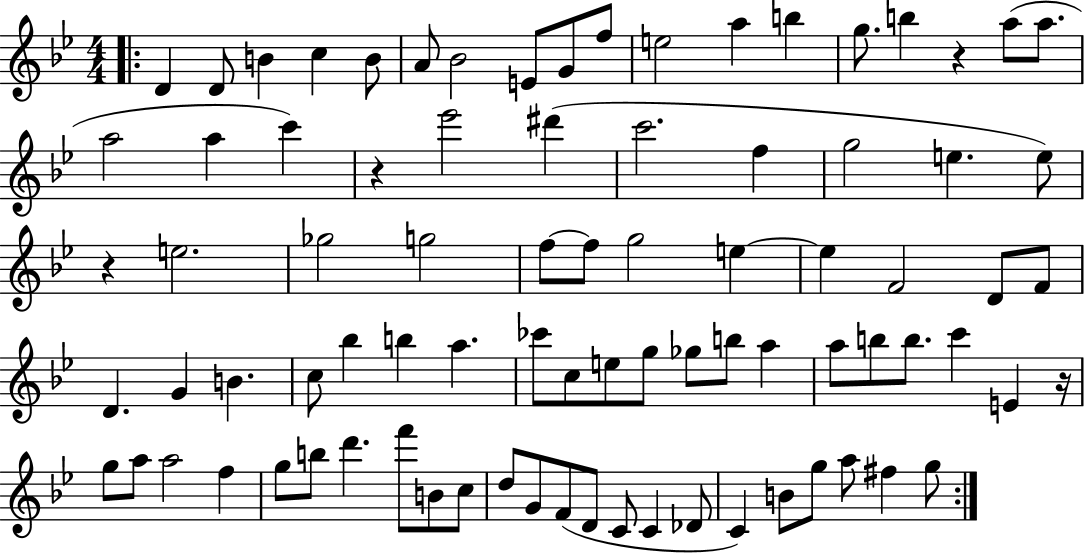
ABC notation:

X:1
T:
M:4/4
L:1/8
K:Bb
|: D2 D =B2 c2 =B | A B4 =E G f | =e4 a2 =b2 | g3/2 =b2 z2 (a a3/2 |
a4 a2 c'2) | z2 e'4 (^d'2 | c'6 f2 | g4 =e3 =e) |
z2 =e6 | _g4 =g4 | f- f g4 =e2- | =e2 F4 D F |
D3 G2 =B3 | c b2 =b2 a3 | _c' =c =e g _g =b a2 | a =b =b3/2 c'2 =E2 z/2 |
g a a4 f2 | g =b d'3 f' =B c | d G (F D C C2 _D | C2) =B g a ^f2 g :|